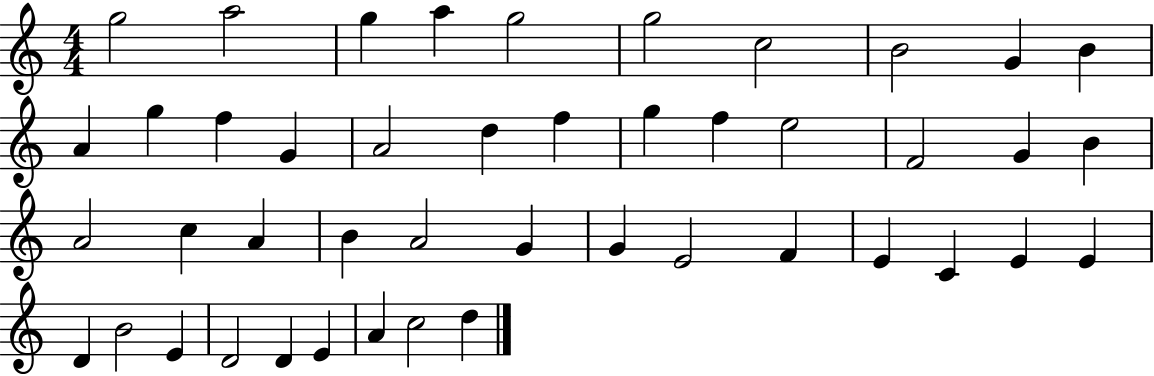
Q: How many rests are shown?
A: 0